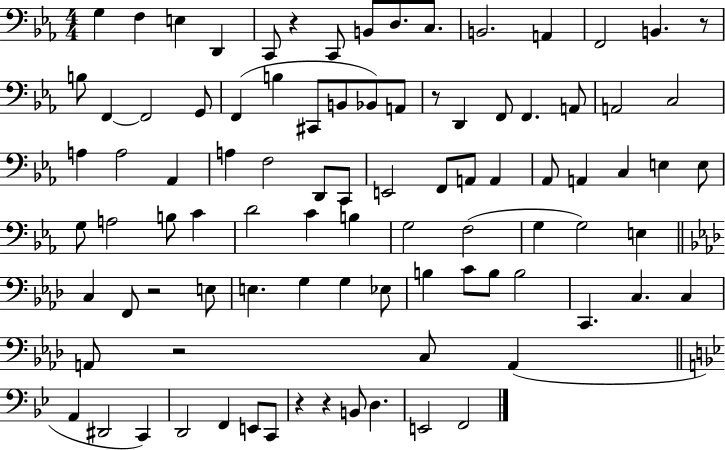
G3/q F3/q E3/q D2/q C2/e R/q C2/e B2/e D3/e. C3/e. B2/h. A2/q F2/h B2/q. R/e B3/e F2/q F2/h G2/e F2/q B3/q C#2/e B2/e Bb2/e A2/e R/e D2/q F2/e F2/q. A2/e A2/h C3/h A3/q A3/h Ab2/q A3/q F3/h D2/e C2/e E2/h F2/e A2/e A2/q Ab2/e A2/q C3/q E3/q E3/e G3/e A3/h B3/e C4/q D4/h C4/q B3/q G3/h F3/h G3/q G3/h E3/q C3/q F2/e R/h E3/e E3/q. G3/q G3/q Eb3/e B3/q C4/e B3/e B3/h C2/q. C3/q. C3/q A2/e R/h C3/e A2/q A2/q D#2/h C2/q D2/h F2/q E2/e C2/e R/q R/q B2/e D3/q. E2/h F2/h